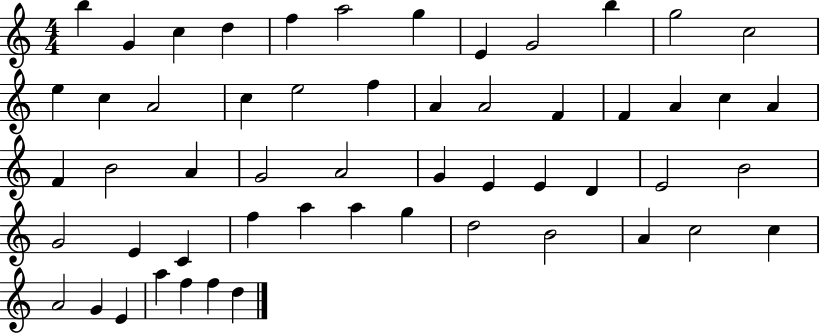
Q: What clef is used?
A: treble